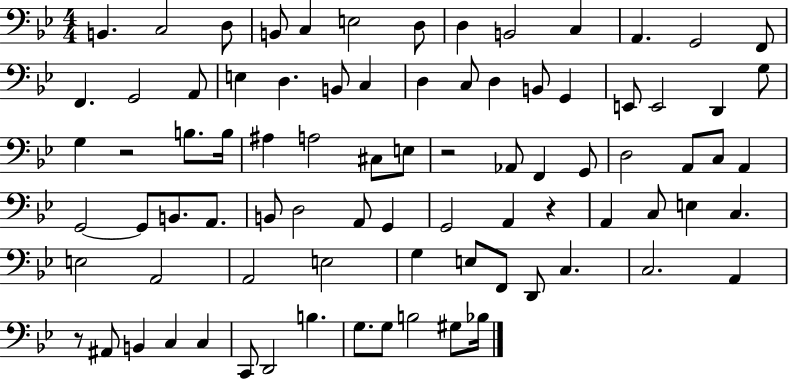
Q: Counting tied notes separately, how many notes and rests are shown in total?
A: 84